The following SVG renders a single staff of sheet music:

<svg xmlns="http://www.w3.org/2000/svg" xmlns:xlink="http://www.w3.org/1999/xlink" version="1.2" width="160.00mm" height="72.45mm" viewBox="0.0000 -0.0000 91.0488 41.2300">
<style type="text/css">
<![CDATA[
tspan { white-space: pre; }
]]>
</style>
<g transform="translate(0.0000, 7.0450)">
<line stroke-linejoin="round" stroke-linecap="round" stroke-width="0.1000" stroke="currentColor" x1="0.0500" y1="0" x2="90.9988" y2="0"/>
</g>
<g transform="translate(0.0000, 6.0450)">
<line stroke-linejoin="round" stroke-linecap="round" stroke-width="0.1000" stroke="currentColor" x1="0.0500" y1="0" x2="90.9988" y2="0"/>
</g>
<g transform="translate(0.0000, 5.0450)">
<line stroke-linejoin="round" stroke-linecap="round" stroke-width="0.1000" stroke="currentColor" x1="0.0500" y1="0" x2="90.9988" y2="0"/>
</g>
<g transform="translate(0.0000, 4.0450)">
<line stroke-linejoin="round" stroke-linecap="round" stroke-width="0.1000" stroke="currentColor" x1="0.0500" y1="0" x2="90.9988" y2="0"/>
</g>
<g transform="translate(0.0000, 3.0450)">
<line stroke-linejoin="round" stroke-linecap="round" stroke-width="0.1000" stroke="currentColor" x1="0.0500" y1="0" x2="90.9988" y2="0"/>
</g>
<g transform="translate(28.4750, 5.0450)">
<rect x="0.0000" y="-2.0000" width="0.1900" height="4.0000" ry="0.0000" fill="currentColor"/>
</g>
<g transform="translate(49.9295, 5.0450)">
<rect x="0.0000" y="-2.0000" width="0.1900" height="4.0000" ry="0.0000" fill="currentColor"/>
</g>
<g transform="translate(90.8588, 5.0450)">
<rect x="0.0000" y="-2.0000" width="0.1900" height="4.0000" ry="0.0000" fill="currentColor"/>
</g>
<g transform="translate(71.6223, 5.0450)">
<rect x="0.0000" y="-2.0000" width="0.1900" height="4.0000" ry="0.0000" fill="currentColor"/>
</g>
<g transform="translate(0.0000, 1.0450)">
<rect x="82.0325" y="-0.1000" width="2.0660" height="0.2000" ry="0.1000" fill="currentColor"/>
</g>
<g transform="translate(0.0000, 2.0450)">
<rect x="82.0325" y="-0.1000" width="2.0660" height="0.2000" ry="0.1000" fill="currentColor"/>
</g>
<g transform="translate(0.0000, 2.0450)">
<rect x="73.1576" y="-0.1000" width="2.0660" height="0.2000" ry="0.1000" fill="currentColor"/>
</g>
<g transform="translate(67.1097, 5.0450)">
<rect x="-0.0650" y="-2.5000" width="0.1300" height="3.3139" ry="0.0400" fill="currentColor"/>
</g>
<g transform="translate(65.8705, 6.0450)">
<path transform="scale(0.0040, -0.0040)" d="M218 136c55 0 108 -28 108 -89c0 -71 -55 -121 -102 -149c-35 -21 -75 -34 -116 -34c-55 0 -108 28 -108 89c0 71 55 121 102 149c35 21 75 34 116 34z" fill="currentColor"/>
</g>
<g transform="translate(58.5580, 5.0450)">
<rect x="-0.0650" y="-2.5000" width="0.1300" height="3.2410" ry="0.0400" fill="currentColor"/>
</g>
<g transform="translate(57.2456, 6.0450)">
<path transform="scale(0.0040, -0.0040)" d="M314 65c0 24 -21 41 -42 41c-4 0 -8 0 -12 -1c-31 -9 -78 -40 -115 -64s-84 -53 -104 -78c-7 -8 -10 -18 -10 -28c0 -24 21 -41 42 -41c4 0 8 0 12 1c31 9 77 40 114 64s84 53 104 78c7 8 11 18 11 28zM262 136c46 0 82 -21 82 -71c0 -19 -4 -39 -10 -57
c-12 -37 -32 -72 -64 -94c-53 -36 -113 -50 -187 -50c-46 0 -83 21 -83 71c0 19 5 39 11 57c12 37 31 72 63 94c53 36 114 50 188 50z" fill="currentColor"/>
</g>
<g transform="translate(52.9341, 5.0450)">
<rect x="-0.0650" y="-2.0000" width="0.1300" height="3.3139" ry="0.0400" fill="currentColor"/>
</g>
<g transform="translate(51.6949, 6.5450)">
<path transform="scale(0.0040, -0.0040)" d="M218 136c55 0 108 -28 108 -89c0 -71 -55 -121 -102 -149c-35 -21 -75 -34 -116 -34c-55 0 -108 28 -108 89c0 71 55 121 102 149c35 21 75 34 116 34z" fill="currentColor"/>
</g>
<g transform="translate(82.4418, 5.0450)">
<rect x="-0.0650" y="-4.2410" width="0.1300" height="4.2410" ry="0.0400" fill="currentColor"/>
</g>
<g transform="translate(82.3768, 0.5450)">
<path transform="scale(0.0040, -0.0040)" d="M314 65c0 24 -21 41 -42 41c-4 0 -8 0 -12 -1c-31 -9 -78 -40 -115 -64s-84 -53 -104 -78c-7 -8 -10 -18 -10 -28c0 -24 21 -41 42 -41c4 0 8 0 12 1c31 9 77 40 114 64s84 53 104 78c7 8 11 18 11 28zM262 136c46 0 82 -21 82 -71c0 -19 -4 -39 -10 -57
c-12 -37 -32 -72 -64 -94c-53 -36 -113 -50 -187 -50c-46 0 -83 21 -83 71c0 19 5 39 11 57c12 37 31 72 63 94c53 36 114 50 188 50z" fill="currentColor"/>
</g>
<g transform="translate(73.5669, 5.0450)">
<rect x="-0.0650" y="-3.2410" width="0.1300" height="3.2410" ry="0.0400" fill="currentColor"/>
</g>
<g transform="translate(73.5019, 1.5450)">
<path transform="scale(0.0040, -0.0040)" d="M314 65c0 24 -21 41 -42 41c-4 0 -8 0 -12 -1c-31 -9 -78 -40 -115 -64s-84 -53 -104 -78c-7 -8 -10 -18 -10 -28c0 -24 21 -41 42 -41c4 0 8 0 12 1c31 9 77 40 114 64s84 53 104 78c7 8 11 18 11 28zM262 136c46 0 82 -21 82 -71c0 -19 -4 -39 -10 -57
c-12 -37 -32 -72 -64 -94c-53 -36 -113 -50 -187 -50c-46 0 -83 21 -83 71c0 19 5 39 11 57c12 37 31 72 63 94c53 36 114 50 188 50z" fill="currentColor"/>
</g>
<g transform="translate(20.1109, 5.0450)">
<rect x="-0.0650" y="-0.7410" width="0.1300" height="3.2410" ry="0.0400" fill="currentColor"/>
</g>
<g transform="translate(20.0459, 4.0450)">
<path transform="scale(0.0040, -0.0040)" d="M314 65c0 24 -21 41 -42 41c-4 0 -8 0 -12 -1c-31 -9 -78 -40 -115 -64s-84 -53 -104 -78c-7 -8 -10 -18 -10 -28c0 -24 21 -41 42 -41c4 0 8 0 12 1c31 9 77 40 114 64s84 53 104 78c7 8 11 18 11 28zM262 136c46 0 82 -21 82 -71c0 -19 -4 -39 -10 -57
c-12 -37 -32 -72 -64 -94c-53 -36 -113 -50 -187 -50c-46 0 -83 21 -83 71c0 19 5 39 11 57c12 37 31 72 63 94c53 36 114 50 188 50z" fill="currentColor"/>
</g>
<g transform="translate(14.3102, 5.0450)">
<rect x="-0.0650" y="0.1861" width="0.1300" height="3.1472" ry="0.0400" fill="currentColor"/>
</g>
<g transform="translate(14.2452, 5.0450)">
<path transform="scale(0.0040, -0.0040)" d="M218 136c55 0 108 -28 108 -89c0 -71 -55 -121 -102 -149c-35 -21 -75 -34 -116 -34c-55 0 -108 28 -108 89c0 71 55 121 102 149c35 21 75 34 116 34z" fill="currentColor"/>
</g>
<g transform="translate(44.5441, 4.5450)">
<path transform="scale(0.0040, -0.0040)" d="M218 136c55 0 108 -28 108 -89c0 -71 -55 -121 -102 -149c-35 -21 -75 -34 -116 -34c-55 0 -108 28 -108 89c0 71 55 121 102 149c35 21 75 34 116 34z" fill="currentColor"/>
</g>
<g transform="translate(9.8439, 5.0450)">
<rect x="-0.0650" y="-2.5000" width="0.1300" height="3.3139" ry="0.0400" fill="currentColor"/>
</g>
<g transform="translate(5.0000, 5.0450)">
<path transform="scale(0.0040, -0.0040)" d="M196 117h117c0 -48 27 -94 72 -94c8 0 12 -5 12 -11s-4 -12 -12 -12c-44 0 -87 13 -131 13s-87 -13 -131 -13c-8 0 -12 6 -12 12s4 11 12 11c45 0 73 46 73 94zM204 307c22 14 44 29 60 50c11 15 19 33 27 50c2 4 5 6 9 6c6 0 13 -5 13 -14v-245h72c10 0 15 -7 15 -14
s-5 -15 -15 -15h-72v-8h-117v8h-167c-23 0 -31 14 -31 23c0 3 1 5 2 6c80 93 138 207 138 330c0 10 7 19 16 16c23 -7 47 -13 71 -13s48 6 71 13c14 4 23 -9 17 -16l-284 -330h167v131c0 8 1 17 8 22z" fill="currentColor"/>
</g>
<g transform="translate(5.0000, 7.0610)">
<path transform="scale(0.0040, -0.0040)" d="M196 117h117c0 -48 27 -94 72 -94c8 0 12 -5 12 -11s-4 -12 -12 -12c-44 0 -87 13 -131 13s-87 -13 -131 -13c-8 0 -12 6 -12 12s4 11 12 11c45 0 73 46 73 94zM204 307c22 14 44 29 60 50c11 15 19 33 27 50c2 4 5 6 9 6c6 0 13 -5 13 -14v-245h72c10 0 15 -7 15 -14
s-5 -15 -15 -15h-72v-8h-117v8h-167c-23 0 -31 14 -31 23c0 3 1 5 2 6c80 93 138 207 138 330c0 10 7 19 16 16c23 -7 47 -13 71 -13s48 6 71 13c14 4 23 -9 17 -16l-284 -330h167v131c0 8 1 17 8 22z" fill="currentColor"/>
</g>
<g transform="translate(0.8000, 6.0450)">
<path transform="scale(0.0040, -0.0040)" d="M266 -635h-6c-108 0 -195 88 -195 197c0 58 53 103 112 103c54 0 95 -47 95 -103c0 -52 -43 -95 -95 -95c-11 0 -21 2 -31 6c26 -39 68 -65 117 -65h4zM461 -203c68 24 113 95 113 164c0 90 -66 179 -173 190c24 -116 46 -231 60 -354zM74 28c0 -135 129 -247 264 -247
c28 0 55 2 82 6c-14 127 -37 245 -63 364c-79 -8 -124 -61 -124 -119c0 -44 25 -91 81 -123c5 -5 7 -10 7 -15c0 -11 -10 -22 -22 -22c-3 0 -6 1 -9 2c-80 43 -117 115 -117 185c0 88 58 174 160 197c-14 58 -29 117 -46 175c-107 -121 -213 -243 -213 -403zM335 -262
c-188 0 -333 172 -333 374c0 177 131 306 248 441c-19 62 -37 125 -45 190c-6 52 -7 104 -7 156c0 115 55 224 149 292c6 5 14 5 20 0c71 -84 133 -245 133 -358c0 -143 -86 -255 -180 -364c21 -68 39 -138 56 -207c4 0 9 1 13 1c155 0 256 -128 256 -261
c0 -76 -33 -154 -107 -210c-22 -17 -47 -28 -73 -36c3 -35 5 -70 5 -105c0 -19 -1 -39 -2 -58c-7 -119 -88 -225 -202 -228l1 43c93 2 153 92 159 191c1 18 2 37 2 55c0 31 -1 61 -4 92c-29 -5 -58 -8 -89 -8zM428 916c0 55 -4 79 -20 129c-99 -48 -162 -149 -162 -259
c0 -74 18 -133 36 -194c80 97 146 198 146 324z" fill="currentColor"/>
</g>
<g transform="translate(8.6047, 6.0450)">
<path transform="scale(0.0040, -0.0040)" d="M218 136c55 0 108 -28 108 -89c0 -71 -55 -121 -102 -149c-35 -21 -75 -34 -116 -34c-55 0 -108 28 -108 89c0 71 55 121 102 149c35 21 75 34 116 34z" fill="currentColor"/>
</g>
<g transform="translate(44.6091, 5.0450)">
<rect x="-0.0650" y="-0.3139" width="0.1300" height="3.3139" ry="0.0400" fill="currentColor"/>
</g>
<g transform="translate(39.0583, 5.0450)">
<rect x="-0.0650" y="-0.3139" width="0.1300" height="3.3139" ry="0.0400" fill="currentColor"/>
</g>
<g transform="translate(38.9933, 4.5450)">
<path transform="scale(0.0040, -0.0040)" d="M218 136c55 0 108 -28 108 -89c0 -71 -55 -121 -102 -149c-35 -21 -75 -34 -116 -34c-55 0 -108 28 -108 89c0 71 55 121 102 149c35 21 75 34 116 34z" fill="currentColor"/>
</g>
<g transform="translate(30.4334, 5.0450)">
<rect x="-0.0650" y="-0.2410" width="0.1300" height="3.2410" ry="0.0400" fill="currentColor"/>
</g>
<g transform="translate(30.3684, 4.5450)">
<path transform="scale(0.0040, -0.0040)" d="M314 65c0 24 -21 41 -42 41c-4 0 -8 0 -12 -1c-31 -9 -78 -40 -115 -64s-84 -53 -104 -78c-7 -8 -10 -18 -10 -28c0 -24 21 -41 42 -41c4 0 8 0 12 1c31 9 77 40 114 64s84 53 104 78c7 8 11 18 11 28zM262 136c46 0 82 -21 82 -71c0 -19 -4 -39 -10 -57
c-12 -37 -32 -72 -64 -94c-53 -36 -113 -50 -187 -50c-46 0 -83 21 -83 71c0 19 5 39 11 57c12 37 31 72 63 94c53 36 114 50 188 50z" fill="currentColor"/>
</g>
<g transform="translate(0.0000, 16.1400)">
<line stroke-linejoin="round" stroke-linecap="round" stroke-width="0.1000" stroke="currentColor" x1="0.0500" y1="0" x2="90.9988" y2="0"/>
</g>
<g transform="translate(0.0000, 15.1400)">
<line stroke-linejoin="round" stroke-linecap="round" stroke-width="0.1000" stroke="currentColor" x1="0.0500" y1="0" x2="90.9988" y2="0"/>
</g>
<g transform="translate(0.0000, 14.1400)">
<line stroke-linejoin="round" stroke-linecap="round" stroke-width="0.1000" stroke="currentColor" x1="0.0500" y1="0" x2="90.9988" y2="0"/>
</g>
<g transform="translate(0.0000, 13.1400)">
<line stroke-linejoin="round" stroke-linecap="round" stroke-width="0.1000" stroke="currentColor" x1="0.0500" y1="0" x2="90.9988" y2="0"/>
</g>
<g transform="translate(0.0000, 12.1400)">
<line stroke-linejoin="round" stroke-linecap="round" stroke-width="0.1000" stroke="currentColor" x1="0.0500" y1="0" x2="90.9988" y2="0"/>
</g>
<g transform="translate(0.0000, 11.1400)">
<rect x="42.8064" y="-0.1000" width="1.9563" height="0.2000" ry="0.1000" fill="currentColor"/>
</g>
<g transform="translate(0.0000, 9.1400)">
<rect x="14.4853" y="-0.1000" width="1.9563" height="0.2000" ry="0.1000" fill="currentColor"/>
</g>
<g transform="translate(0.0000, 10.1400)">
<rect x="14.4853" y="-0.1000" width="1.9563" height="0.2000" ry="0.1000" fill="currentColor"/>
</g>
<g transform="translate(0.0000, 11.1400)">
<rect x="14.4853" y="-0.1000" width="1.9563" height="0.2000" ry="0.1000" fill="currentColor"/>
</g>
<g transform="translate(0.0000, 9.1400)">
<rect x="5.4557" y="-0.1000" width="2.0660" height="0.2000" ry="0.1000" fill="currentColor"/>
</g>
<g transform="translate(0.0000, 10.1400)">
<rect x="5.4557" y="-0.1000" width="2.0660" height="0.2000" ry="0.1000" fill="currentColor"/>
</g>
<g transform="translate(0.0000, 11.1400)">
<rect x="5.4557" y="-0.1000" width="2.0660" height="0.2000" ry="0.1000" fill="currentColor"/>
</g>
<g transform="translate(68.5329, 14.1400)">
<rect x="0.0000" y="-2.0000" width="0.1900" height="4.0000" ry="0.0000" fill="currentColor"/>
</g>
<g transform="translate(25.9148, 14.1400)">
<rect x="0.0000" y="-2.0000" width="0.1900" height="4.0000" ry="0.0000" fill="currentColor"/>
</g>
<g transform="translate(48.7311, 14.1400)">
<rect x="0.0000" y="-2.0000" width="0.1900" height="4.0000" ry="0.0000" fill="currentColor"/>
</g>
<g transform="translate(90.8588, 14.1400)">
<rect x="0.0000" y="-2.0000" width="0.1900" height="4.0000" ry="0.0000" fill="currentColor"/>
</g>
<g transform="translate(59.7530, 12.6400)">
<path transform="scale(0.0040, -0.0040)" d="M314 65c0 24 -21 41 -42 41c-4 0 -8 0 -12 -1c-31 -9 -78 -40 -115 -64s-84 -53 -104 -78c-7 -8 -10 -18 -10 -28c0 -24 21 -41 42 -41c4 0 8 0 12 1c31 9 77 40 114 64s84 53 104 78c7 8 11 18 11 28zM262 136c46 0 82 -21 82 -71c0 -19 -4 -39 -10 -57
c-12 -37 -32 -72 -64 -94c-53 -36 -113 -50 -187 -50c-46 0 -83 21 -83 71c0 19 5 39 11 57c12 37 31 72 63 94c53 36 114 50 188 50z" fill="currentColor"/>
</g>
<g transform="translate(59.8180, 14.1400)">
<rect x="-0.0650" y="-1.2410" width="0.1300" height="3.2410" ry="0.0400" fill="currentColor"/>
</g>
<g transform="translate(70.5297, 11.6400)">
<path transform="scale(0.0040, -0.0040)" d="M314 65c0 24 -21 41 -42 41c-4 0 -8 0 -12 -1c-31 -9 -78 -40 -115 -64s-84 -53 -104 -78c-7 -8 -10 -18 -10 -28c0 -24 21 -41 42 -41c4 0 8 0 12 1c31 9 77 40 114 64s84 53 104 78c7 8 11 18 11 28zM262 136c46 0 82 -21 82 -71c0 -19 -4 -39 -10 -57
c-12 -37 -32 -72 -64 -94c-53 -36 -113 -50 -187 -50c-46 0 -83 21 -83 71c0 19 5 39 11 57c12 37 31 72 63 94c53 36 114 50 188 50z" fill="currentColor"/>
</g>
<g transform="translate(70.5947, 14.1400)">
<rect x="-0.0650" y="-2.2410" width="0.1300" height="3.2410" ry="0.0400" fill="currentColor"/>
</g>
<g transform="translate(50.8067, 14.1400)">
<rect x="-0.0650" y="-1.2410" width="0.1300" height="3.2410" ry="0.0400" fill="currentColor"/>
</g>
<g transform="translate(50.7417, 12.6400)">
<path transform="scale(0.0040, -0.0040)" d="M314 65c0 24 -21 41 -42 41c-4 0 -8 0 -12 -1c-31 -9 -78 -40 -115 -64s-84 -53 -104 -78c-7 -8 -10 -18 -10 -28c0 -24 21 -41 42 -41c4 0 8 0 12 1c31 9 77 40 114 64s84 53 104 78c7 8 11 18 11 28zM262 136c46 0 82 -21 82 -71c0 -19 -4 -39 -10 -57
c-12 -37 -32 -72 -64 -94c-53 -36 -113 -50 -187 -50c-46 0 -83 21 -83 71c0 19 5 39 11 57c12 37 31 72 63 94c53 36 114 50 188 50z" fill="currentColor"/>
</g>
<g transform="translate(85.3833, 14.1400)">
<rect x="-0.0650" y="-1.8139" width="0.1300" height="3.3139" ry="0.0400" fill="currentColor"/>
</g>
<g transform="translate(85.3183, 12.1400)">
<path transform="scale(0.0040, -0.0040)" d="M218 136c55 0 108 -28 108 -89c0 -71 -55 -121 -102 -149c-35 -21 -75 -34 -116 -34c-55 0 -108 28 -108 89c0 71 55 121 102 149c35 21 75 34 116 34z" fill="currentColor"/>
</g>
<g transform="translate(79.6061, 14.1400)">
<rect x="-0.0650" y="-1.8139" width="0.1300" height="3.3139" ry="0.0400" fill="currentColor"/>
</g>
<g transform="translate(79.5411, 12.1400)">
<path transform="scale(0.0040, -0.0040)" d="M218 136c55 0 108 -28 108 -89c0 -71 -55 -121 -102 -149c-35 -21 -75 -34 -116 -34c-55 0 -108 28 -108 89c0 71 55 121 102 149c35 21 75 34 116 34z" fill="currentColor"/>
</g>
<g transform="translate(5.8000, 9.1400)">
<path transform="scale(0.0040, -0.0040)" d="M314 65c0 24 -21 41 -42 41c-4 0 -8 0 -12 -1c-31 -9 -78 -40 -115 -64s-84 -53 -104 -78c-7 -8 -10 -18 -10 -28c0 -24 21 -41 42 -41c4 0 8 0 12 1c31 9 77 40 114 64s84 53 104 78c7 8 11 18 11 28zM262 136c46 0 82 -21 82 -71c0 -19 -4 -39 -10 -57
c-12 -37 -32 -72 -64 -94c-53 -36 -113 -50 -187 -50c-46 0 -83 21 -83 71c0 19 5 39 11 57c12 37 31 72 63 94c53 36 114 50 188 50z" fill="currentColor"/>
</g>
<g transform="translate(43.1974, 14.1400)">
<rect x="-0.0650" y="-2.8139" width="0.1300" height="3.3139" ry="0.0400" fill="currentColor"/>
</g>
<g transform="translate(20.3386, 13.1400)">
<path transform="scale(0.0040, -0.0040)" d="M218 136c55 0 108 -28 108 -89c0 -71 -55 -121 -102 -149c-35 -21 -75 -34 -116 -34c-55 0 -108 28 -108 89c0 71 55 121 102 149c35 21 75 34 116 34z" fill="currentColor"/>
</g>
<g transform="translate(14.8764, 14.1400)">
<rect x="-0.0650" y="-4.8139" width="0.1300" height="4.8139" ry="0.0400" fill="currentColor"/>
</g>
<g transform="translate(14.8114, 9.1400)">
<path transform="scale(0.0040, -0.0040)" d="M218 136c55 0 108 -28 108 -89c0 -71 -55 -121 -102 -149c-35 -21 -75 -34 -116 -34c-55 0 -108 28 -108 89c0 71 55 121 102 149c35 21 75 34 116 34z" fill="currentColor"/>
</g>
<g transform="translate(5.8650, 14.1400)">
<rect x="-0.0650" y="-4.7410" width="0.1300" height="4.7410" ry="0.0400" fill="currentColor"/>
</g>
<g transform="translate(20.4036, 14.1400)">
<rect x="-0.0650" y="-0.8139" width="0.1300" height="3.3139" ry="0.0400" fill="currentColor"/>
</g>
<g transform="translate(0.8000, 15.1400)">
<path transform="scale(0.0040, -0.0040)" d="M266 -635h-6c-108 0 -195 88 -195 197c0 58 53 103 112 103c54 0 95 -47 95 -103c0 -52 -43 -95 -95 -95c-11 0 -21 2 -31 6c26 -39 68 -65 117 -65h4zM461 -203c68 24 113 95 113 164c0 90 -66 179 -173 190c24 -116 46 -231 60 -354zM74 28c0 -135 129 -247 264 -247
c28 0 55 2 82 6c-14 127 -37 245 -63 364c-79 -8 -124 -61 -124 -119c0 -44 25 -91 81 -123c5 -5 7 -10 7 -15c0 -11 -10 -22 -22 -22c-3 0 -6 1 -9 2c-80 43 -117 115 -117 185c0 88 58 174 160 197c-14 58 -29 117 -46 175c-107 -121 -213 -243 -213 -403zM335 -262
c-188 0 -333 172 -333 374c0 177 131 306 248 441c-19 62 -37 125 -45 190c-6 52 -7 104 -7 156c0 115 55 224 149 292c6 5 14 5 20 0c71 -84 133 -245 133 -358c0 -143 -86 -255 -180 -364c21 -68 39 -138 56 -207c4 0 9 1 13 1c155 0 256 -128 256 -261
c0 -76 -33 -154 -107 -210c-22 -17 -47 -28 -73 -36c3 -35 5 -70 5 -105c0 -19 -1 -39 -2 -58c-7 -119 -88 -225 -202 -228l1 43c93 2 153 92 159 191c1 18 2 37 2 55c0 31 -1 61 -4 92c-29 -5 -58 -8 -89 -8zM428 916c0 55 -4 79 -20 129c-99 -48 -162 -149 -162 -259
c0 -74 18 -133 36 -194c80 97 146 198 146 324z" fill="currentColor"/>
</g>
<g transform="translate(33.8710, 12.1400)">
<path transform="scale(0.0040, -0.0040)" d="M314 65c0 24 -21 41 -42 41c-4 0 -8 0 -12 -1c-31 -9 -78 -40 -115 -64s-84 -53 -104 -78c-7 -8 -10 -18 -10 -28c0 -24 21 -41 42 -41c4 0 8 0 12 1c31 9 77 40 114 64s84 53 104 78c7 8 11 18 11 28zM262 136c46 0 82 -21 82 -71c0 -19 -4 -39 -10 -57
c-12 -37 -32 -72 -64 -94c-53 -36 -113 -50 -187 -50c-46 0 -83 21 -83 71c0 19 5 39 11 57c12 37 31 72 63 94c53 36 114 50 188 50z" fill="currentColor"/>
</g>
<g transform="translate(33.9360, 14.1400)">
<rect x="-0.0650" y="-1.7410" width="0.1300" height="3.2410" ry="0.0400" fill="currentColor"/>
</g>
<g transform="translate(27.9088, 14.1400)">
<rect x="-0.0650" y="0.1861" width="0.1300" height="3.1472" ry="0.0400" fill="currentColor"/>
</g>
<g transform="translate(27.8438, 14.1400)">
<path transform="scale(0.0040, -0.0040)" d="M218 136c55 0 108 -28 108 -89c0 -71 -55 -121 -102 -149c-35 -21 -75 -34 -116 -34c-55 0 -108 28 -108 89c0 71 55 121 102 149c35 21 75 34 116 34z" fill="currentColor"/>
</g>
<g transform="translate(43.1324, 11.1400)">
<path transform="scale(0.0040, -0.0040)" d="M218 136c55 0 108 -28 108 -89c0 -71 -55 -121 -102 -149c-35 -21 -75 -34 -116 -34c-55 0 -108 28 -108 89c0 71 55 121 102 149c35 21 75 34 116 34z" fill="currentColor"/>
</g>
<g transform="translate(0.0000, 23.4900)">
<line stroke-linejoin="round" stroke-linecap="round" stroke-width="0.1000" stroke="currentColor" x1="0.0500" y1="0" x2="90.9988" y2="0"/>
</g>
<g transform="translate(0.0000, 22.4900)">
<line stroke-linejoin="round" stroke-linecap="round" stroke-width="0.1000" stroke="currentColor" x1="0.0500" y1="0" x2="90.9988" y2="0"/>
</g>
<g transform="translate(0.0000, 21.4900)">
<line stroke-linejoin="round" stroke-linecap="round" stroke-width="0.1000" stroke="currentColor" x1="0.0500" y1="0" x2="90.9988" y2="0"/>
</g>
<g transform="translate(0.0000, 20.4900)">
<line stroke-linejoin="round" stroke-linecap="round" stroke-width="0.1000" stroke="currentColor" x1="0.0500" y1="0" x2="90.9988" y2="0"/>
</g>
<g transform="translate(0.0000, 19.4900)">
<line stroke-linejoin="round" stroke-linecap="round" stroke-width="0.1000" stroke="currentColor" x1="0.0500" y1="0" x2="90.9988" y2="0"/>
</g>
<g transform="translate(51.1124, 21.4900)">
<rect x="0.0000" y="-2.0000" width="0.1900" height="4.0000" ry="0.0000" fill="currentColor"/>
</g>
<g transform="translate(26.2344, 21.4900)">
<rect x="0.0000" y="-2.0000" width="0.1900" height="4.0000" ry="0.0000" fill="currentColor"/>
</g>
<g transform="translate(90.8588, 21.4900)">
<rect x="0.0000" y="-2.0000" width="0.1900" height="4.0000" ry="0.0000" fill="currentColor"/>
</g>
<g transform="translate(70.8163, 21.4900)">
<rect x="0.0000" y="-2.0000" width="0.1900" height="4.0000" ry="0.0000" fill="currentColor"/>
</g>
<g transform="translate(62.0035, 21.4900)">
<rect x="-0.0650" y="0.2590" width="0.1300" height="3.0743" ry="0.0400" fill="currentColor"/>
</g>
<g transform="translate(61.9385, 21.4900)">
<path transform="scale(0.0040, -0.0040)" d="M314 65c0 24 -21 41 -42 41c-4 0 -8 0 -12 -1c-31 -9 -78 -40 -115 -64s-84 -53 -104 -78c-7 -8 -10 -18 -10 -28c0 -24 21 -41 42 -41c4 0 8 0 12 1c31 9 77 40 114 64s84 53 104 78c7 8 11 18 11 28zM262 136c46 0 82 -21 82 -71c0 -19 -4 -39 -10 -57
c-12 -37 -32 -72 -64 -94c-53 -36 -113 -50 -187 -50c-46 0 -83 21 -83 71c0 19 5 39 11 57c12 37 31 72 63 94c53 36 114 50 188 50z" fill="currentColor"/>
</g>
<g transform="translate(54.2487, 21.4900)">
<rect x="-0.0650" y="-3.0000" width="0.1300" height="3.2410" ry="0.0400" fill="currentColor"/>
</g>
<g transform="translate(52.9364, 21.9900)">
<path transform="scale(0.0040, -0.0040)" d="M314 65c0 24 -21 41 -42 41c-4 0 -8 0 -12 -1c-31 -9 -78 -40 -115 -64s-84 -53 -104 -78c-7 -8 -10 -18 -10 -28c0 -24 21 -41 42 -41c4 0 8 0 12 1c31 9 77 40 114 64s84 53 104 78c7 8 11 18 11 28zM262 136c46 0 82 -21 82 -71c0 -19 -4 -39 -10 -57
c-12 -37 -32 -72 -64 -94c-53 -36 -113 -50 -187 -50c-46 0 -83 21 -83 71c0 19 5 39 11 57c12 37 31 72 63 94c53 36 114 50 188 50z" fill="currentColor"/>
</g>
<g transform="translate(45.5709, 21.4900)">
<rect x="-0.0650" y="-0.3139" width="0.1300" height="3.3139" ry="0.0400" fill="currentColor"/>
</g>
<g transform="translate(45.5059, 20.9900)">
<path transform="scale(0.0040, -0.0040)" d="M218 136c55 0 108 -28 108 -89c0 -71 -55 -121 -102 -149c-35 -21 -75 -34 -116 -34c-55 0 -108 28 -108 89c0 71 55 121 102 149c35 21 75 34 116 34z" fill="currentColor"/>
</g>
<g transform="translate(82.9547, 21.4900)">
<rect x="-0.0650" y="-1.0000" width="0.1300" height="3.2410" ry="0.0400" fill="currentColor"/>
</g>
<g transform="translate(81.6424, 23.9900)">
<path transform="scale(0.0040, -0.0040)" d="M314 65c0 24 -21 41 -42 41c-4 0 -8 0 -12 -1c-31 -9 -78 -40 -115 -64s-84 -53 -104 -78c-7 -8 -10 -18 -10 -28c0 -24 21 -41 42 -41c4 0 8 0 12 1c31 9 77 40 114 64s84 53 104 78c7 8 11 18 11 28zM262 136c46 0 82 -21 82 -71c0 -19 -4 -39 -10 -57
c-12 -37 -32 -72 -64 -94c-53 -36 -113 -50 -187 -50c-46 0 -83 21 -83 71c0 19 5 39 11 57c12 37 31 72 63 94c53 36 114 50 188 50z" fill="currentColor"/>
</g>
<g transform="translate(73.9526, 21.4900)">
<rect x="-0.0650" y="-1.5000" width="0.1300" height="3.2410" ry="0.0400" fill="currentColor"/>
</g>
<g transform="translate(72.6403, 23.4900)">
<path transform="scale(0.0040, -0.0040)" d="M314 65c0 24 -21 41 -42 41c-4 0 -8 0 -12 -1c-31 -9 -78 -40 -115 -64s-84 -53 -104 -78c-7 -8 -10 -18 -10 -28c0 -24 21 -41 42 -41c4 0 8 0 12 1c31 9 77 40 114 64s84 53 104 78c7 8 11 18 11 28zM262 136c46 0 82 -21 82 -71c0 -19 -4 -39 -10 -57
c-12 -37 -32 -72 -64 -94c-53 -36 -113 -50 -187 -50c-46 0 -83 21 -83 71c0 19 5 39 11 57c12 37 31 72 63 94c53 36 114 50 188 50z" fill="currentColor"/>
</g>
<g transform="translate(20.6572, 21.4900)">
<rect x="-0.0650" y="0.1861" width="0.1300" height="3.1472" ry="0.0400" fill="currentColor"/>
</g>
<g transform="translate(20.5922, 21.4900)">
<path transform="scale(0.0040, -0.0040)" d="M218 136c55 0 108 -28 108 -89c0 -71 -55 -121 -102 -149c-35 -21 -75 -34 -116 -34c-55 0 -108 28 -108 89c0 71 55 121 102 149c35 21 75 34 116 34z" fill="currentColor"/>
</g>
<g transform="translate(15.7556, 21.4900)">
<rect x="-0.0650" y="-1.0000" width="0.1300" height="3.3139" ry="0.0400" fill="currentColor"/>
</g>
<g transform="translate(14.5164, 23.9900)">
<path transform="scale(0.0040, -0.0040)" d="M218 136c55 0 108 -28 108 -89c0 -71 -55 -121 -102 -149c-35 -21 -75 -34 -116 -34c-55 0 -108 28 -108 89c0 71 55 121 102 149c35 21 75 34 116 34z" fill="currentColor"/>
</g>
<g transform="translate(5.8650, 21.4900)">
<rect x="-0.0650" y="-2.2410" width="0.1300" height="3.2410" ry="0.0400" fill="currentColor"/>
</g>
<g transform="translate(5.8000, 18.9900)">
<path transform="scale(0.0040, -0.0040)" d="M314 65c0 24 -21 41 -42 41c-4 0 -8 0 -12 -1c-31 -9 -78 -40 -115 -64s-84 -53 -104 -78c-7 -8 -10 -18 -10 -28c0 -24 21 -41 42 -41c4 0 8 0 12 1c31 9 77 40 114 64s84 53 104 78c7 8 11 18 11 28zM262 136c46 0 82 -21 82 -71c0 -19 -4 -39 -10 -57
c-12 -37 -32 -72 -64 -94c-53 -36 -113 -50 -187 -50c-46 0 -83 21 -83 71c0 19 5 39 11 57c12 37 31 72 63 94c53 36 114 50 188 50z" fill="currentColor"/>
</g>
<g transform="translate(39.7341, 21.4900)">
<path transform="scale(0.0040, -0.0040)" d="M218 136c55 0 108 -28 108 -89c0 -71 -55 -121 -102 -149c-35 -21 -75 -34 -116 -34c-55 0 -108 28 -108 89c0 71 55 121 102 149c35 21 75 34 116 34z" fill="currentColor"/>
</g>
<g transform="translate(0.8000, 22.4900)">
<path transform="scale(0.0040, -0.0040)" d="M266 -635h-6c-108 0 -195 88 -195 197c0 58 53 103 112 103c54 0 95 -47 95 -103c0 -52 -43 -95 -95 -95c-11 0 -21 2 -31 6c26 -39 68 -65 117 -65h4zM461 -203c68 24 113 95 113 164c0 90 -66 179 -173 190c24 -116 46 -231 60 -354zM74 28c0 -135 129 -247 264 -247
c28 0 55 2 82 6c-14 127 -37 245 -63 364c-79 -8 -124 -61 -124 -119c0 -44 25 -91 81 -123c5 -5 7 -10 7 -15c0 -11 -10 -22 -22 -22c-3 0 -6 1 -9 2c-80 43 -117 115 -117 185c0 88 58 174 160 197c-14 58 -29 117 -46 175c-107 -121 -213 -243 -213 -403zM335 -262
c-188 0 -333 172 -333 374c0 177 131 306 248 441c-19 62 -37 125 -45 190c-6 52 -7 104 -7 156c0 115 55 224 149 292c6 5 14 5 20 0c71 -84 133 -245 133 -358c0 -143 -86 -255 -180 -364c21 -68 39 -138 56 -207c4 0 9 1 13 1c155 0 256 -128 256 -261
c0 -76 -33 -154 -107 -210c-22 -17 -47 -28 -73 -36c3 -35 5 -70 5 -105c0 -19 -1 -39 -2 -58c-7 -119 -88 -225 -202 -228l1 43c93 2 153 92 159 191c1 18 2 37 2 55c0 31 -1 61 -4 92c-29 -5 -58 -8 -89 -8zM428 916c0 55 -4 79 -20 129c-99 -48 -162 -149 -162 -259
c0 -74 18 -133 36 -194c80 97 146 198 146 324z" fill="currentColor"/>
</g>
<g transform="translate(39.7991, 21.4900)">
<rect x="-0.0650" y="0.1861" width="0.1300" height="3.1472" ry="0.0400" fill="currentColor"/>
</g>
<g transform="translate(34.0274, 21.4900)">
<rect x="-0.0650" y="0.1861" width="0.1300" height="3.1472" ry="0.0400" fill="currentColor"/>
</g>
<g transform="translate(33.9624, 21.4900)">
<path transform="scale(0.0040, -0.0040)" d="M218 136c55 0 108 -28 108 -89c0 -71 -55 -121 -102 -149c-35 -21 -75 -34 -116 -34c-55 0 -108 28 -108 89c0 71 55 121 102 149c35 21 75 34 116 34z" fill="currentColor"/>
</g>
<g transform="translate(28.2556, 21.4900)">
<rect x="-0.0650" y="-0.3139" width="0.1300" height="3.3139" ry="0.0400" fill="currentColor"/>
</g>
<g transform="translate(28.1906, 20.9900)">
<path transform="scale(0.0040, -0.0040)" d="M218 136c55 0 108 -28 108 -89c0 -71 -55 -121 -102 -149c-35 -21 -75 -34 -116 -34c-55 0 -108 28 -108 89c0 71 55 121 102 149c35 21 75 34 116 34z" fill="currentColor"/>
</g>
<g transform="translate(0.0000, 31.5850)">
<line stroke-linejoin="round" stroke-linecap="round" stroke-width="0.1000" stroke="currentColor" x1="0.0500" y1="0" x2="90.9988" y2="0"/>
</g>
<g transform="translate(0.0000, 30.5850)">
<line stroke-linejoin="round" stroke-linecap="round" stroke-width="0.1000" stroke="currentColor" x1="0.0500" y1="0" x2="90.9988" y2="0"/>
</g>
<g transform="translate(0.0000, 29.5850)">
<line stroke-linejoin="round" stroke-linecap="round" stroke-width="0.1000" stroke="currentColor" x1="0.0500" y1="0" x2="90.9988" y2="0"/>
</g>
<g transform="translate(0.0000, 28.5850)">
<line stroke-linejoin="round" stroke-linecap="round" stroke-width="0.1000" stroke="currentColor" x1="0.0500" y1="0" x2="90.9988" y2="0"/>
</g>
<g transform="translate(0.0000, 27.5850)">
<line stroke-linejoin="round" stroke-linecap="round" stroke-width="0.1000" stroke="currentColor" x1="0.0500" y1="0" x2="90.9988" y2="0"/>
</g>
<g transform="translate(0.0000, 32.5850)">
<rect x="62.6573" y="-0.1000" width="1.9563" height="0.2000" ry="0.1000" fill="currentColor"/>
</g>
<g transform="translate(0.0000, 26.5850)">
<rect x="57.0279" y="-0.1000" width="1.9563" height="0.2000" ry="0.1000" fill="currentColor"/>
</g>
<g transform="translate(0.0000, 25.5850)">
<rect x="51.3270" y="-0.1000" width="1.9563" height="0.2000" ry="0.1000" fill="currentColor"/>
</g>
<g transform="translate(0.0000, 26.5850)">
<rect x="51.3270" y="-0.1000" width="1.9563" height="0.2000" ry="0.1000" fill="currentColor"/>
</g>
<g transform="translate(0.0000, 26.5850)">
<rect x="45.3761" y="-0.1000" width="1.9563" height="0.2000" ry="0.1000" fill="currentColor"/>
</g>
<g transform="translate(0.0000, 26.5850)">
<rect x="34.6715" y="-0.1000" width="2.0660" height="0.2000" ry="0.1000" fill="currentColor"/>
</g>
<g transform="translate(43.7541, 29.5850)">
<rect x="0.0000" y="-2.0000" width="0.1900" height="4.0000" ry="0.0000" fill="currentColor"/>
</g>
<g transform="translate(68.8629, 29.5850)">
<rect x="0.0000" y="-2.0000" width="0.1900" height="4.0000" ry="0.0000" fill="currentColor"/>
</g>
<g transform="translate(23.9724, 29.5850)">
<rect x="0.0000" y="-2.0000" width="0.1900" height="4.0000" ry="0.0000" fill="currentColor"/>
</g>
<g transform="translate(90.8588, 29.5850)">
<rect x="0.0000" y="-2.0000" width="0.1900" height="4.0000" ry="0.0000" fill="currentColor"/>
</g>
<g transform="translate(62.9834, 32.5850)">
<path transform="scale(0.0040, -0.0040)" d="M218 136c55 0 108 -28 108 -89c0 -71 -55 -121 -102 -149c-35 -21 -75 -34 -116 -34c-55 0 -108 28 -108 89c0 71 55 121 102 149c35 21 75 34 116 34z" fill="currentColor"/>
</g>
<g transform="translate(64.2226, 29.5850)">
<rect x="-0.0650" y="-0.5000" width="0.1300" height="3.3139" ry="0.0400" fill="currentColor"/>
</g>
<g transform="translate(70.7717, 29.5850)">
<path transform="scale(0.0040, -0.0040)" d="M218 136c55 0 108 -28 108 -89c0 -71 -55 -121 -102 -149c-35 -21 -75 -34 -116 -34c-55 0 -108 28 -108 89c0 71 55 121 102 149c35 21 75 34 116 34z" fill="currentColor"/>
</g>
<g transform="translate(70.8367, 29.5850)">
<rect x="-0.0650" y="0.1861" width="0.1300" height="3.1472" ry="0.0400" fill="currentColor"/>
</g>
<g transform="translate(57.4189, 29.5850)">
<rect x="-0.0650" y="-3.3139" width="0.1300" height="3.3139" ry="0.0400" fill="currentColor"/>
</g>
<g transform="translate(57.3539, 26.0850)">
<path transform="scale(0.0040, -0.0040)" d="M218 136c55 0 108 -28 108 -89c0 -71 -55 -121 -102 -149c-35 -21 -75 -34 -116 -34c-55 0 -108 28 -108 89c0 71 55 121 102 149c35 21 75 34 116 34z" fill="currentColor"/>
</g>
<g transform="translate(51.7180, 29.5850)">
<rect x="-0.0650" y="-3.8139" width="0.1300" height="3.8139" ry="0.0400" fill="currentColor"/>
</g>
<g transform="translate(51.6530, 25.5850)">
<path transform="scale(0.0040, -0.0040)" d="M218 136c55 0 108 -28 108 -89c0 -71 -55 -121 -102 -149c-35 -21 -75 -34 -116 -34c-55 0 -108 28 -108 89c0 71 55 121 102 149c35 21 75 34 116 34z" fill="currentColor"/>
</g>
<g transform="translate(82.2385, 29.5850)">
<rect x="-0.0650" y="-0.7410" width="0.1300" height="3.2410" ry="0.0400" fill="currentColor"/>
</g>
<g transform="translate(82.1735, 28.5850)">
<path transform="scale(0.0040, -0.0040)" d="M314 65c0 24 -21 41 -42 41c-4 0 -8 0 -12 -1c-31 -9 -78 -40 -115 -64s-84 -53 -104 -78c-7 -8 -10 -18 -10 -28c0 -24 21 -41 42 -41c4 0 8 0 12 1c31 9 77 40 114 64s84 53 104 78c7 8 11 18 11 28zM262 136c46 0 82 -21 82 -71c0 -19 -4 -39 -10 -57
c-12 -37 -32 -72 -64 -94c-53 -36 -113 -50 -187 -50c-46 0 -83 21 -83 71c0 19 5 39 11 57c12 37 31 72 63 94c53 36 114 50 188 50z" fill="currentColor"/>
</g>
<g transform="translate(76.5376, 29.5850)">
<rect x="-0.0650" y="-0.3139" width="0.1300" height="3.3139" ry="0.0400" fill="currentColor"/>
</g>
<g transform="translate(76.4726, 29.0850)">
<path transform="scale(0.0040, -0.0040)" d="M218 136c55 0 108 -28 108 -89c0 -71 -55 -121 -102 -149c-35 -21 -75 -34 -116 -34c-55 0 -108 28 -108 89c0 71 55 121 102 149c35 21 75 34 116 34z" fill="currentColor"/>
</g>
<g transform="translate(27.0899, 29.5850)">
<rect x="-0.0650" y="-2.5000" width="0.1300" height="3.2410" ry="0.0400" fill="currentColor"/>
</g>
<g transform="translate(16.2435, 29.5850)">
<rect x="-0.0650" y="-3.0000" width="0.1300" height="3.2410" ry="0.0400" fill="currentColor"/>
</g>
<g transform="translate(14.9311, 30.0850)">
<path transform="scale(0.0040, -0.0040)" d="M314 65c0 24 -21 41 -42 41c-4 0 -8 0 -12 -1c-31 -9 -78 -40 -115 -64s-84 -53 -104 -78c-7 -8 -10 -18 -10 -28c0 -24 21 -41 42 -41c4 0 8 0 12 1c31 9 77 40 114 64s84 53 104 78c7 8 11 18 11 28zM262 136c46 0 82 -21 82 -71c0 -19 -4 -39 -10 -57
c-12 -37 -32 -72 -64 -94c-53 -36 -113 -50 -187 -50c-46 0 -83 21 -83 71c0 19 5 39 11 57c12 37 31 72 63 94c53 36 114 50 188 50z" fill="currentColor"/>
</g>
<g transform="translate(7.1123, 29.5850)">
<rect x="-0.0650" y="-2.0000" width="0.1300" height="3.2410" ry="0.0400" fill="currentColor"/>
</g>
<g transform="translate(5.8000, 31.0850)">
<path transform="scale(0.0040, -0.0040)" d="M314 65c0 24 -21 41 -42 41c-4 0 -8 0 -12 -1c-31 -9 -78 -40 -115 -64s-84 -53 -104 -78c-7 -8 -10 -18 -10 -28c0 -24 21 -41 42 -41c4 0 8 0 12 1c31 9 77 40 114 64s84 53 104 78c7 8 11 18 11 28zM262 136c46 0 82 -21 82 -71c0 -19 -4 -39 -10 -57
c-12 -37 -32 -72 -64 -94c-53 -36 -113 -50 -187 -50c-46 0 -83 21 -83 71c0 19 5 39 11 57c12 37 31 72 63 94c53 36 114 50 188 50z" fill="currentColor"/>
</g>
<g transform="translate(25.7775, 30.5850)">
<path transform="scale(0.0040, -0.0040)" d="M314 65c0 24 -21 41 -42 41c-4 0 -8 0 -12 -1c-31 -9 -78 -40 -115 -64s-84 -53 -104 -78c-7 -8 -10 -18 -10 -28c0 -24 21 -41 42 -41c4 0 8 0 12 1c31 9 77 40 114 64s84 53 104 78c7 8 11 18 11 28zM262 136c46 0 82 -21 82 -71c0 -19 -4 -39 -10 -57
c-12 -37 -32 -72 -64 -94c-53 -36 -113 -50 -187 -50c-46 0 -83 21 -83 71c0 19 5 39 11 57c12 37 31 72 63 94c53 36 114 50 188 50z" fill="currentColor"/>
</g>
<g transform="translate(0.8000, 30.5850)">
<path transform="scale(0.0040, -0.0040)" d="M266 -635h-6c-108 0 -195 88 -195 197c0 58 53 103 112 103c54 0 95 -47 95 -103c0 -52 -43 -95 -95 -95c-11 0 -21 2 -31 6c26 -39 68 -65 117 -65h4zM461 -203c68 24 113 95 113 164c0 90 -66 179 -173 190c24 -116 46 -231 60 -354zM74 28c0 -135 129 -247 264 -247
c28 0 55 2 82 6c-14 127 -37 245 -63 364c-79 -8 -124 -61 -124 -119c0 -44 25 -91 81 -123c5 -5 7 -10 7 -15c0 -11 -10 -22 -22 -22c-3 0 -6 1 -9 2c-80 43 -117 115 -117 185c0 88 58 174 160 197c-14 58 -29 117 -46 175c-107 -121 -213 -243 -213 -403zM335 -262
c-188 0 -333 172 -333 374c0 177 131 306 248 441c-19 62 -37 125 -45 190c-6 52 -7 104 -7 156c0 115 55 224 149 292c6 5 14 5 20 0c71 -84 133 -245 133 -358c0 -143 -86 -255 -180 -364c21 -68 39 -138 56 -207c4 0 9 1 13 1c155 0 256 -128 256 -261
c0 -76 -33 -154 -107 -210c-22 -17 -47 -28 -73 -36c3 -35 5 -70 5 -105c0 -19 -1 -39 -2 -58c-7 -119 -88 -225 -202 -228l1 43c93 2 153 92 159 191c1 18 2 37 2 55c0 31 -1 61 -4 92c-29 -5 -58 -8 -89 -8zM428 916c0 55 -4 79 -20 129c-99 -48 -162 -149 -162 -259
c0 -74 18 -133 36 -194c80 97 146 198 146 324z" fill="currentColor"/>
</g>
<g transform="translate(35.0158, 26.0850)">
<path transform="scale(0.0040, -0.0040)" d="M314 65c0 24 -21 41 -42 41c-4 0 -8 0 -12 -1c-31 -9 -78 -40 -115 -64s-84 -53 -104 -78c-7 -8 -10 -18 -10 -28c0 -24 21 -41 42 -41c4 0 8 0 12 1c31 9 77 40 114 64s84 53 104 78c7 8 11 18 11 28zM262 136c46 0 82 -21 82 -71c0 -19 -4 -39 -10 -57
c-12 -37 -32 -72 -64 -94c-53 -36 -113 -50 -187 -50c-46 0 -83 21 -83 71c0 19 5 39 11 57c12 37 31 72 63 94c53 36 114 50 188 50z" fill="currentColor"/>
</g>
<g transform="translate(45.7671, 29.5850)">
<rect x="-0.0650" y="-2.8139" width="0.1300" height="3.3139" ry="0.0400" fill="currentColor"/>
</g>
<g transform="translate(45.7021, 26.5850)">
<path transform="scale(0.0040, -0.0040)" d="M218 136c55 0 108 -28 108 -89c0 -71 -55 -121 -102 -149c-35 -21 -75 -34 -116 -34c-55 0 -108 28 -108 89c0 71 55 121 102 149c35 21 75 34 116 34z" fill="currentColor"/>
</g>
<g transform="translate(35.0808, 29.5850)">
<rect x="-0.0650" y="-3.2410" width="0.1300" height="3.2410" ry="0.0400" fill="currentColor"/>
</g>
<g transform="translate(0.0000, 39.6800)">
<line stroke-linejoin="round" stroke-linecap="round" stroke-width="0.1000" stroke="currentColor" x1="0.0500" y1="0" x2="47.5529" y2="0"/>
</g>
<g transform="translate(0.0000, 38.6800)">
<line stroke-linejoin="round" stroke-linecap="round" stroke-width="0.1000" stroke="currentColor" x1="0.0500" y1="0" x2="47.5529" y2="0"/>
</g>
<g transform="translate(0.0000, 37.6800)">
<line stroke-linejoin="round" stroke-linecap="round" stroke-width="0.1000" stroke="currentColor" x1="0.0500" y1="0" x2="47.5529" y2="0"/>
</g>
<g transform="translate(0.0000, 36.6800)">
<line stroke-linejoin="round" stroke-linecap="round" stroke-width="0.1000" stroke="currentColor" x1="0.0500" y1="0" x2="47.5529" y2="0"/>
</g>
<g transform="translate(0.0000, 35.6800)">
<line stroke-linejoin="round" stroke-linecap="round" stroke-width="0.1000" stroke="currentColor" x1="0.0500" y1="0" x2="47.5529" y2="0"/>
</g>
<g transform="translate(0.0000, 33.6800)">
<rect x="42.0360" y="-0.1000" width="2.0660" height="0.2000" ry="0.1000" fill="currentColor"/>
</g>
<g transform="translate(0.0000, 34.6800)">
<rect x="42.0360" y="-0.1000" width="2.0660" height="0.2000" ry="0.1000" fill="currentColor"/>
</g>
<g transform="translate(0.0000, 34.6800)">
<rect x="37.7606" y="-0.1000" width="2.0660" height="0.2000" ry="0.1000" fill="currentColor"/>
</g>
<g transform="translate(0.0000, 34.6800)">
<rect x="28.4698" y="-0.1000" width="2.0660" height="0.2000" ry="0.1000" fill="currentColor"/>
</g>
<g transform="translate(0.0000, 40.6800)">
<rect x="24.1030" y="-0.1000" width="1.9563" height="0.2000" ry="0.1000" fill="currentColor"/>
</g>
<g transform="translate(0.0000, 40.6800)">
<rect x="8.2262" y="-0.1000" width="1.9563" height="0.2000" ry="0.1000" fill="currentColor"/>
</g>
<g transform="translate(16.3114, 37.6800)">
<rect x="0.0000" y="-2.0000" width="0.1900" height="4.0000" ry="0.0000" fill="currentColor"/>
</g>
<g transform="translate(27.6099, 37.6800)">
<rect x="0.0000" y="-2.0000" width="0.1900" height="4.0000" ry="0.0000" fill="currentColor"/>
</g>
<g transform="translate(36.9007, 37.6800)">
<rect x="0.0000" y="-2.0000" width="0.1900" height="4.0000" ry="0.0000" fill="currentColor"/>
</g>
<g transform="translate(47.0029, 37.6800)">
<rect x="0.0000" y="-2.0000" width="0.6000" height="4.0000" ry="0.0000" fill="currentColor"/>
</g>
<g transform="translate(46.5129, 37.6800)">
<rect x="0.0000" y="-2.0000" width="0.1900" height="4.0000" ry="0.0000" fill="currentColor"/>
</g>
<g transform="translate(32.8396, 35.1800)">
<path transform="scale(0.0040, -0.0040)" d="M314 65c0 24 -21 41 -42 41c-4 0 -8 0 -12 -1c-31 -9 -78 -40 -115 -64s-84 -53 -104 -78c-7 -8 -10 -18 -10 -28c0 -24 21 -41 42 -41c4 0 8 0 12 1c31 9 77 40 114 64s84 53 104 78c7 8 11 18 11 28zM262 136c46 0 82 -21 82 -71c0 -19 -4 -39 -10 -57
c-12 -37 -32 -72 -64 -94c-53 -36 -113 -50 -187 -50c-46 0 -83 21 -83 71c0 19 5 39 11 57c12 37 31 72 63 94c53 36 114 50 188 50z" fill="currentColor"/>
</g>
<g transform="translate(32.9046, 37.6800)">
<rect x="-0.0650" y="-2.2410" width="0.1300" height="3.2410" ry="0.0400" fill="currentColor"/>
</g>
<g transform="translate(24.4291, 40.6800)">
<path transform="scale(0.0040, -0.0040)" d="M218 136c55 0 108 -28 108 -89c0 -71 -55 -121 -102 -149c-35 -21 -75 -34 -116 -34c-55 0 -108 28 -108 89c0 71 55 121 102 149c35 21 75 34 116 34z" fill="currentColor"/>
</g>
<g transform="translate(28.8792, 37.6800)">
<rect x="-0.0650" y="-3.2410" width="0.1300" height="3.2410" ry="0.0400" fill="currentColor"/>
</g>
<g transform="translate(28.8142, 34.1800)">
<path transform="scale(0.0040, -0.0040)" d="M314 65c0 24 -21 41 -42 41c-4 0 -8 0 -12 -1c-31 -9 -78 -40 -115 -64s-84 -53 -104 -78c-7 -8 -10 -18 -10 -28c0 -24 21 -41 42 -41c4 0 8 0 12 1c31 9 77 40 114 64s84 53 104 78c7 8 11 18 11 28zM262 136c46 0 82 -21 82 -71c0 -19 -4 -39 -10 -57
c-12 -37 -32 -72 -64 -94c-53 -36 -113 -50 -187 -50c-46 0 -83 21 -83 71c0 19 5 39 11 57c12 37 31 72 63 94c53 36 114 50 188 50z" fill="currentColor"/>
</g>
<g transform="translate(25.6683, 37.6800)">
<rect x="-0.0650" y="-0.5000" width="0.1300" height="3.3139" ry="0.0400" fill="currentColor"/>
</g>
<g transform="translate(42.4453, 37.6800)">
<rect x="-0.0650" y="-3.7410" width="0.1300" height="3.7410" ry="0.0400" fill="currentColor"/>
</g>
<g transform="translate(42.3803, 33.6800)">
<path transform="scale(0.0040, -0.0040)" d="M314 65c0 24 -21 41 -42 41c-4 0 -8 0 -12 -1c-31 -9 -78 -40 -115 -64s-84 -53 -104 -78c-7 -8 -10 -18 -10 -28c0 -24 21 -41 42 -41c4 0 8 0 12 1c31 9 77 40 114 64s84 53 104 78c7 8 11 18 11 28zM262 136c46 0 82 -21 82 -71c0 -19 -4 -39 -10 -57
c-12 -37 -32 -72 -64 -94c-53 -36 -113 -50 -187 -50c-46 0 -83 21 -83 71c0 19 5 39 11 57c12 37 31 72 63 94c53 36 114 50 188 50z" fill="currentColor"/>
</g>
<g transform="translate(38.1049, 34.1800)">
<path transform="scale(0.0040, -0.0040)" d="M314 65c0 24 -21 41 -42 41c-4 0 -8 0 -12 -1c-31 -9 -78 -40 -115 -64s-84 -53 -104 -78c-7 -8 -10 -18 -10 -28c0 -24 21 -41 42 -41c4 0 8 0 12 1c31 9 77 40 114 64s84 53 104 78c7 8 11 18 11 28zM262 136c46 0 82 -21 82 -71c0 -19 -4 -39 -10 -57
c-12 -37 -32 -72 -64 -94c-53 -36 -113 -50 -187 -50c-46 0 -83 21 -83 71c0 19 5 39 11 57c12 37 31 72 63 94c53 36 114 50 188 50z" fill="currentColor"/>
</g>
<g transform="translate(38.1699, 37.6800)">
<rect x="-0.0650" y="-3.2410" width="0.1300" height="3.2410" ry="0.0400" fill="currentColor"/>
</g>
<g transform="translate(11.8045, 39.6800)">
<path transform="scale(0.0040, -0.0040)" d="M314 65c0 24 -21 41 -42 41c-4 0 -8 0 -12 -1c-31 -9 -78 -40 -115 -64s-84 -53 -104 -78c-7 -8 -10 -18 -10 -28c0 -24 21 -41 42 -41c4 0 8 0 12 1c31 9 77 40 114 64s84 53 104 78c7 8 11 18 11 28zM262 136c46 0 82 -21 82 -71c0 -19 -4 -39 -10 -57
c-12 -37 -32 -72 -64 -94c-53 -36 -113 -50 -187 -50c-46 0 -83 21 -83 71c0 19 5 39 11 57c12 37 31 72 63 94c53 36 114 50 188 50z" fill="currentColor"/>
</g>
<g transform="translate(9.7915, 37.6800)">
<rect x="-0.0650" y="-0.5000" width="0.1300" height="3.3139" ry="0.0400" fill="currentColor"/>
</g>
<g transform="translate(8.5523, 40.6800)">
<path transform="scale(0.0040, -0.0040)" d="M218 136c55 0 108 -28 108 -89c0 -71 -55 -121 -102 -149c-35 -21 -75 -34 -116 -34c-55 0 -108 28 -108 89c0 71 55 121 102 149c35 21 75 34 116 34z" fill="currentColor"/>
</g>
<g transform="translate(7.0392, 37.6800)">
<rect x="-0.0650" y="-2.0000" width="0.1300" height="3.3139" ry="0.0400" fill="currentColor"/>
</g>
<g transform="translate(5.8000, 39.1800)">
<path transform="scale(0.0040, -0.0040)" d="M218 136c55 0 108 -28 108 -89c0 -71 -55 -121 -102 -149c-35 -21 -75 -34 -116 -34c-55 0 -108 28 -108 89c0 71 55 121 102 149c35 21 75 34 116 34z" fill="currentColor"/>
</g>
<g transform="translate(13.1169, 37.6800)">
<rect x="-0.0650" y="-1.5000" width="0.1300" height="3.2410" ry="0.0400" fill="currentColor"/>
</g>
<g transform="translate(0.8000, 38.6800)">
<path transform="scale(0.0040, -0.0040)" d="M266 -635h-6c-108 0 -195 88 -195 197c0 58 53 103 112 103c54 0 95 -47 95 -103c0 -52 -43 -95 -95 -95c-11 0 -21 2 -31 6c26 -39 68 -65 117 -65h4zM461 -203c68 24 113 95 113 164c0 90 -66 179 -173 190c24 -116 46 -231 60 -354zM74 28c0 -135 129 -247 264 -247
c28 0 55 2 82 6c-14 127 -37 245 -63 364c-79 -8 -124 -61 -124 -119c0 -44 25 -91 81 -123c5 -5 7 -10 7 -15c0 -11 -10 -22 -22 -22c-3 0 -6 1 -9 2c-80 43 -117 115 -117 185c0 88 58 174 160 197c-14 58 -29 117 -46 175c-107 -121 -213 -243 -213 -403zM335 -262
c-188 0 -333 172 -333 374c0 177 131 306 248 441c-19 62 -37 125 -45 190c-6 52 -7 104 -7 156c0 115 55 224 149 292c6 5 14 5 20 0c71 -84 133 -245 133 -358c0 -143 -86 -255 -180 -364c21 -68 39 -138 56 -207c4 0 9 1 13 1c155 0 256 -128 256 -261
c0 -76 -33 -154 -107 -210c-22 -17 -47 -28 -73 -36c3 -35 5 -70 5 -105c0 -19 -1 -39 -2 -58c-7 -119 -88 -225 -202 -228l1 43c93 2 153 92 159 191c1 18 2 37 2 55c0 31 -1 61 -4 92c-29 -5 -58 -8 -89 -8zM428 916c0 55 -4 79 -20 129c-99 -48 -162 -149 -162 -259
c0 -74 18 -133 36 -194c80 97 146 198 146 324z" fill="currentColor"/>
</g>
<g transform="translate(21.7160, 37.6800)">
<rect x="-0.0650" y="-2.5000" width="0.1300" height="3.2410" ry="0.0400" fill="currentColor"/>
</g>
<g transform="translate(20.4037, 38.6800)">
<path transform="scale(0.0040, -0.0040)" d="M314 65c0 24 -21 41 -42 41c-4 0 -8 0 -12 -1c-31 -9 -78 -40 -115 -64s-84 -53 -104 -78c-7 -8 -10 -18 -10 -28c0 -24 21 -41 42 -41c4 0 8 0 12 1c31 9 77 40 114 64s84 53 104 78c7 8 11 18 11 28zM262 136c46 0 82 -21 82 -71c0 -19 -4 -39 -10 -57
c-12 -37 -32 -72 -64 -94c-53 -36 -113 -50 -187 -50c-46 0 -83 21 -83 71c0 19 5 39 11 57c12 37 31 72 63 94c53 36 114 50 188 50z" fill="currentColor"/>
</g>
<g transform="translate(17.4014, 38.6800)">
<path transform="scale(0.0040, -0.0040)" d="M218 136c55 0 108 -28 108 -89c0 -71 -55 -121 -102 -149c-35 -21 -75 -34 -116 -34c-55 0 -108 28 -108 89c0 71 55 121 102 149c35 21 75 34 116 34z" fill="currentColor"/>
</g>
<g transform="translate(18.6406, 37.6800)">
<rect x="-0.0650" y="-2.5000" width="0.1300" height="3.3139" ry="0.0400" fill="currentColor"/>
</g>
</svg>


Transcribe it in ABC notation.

X:1
T:
M:4/4
L:1/8
K:C
G2 B2 d4 | c4 c2 c2 | F2 G4 G2 | b4 d'4 |
e'4 e'2 d2 | B2 f4 a2 | e4 e4 | g4 f2 f2 |
g4 D2 B2 | c2 B2 B2 c2 | A4 B4 | E4 D4 |
F4 A4 | G4 b4 | a2 c'2 b2 C2 | B2 c2 d4 |
F2 C2 E4 | G2 G4 C2 | b4 g4 | b4 c'4 |]